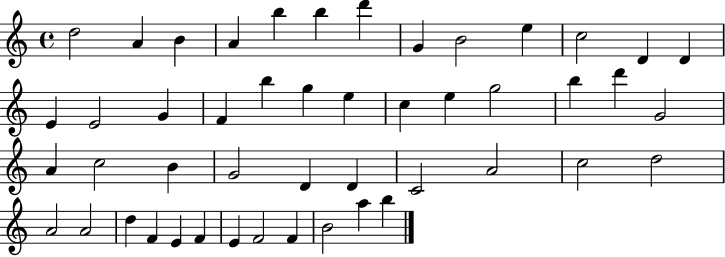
D5/h A4/q B4/q A4/q B5/q B5/q D6/q G4/q B4/h E5/q C5/h D4/q D4/q E4/q E4/h G4/q F4/q B5/q G5/q E5/q C5/q E5/q G5/h B5/q D6/q G4/h A4/q C5/h B4/q G4/h D4/q D4/q C4/h A4/h C5/h D5/h A4/h A4/h D5/q F4/q E4/q F4/q E4/q F4/h F4/q B4/h A5/q B5/q